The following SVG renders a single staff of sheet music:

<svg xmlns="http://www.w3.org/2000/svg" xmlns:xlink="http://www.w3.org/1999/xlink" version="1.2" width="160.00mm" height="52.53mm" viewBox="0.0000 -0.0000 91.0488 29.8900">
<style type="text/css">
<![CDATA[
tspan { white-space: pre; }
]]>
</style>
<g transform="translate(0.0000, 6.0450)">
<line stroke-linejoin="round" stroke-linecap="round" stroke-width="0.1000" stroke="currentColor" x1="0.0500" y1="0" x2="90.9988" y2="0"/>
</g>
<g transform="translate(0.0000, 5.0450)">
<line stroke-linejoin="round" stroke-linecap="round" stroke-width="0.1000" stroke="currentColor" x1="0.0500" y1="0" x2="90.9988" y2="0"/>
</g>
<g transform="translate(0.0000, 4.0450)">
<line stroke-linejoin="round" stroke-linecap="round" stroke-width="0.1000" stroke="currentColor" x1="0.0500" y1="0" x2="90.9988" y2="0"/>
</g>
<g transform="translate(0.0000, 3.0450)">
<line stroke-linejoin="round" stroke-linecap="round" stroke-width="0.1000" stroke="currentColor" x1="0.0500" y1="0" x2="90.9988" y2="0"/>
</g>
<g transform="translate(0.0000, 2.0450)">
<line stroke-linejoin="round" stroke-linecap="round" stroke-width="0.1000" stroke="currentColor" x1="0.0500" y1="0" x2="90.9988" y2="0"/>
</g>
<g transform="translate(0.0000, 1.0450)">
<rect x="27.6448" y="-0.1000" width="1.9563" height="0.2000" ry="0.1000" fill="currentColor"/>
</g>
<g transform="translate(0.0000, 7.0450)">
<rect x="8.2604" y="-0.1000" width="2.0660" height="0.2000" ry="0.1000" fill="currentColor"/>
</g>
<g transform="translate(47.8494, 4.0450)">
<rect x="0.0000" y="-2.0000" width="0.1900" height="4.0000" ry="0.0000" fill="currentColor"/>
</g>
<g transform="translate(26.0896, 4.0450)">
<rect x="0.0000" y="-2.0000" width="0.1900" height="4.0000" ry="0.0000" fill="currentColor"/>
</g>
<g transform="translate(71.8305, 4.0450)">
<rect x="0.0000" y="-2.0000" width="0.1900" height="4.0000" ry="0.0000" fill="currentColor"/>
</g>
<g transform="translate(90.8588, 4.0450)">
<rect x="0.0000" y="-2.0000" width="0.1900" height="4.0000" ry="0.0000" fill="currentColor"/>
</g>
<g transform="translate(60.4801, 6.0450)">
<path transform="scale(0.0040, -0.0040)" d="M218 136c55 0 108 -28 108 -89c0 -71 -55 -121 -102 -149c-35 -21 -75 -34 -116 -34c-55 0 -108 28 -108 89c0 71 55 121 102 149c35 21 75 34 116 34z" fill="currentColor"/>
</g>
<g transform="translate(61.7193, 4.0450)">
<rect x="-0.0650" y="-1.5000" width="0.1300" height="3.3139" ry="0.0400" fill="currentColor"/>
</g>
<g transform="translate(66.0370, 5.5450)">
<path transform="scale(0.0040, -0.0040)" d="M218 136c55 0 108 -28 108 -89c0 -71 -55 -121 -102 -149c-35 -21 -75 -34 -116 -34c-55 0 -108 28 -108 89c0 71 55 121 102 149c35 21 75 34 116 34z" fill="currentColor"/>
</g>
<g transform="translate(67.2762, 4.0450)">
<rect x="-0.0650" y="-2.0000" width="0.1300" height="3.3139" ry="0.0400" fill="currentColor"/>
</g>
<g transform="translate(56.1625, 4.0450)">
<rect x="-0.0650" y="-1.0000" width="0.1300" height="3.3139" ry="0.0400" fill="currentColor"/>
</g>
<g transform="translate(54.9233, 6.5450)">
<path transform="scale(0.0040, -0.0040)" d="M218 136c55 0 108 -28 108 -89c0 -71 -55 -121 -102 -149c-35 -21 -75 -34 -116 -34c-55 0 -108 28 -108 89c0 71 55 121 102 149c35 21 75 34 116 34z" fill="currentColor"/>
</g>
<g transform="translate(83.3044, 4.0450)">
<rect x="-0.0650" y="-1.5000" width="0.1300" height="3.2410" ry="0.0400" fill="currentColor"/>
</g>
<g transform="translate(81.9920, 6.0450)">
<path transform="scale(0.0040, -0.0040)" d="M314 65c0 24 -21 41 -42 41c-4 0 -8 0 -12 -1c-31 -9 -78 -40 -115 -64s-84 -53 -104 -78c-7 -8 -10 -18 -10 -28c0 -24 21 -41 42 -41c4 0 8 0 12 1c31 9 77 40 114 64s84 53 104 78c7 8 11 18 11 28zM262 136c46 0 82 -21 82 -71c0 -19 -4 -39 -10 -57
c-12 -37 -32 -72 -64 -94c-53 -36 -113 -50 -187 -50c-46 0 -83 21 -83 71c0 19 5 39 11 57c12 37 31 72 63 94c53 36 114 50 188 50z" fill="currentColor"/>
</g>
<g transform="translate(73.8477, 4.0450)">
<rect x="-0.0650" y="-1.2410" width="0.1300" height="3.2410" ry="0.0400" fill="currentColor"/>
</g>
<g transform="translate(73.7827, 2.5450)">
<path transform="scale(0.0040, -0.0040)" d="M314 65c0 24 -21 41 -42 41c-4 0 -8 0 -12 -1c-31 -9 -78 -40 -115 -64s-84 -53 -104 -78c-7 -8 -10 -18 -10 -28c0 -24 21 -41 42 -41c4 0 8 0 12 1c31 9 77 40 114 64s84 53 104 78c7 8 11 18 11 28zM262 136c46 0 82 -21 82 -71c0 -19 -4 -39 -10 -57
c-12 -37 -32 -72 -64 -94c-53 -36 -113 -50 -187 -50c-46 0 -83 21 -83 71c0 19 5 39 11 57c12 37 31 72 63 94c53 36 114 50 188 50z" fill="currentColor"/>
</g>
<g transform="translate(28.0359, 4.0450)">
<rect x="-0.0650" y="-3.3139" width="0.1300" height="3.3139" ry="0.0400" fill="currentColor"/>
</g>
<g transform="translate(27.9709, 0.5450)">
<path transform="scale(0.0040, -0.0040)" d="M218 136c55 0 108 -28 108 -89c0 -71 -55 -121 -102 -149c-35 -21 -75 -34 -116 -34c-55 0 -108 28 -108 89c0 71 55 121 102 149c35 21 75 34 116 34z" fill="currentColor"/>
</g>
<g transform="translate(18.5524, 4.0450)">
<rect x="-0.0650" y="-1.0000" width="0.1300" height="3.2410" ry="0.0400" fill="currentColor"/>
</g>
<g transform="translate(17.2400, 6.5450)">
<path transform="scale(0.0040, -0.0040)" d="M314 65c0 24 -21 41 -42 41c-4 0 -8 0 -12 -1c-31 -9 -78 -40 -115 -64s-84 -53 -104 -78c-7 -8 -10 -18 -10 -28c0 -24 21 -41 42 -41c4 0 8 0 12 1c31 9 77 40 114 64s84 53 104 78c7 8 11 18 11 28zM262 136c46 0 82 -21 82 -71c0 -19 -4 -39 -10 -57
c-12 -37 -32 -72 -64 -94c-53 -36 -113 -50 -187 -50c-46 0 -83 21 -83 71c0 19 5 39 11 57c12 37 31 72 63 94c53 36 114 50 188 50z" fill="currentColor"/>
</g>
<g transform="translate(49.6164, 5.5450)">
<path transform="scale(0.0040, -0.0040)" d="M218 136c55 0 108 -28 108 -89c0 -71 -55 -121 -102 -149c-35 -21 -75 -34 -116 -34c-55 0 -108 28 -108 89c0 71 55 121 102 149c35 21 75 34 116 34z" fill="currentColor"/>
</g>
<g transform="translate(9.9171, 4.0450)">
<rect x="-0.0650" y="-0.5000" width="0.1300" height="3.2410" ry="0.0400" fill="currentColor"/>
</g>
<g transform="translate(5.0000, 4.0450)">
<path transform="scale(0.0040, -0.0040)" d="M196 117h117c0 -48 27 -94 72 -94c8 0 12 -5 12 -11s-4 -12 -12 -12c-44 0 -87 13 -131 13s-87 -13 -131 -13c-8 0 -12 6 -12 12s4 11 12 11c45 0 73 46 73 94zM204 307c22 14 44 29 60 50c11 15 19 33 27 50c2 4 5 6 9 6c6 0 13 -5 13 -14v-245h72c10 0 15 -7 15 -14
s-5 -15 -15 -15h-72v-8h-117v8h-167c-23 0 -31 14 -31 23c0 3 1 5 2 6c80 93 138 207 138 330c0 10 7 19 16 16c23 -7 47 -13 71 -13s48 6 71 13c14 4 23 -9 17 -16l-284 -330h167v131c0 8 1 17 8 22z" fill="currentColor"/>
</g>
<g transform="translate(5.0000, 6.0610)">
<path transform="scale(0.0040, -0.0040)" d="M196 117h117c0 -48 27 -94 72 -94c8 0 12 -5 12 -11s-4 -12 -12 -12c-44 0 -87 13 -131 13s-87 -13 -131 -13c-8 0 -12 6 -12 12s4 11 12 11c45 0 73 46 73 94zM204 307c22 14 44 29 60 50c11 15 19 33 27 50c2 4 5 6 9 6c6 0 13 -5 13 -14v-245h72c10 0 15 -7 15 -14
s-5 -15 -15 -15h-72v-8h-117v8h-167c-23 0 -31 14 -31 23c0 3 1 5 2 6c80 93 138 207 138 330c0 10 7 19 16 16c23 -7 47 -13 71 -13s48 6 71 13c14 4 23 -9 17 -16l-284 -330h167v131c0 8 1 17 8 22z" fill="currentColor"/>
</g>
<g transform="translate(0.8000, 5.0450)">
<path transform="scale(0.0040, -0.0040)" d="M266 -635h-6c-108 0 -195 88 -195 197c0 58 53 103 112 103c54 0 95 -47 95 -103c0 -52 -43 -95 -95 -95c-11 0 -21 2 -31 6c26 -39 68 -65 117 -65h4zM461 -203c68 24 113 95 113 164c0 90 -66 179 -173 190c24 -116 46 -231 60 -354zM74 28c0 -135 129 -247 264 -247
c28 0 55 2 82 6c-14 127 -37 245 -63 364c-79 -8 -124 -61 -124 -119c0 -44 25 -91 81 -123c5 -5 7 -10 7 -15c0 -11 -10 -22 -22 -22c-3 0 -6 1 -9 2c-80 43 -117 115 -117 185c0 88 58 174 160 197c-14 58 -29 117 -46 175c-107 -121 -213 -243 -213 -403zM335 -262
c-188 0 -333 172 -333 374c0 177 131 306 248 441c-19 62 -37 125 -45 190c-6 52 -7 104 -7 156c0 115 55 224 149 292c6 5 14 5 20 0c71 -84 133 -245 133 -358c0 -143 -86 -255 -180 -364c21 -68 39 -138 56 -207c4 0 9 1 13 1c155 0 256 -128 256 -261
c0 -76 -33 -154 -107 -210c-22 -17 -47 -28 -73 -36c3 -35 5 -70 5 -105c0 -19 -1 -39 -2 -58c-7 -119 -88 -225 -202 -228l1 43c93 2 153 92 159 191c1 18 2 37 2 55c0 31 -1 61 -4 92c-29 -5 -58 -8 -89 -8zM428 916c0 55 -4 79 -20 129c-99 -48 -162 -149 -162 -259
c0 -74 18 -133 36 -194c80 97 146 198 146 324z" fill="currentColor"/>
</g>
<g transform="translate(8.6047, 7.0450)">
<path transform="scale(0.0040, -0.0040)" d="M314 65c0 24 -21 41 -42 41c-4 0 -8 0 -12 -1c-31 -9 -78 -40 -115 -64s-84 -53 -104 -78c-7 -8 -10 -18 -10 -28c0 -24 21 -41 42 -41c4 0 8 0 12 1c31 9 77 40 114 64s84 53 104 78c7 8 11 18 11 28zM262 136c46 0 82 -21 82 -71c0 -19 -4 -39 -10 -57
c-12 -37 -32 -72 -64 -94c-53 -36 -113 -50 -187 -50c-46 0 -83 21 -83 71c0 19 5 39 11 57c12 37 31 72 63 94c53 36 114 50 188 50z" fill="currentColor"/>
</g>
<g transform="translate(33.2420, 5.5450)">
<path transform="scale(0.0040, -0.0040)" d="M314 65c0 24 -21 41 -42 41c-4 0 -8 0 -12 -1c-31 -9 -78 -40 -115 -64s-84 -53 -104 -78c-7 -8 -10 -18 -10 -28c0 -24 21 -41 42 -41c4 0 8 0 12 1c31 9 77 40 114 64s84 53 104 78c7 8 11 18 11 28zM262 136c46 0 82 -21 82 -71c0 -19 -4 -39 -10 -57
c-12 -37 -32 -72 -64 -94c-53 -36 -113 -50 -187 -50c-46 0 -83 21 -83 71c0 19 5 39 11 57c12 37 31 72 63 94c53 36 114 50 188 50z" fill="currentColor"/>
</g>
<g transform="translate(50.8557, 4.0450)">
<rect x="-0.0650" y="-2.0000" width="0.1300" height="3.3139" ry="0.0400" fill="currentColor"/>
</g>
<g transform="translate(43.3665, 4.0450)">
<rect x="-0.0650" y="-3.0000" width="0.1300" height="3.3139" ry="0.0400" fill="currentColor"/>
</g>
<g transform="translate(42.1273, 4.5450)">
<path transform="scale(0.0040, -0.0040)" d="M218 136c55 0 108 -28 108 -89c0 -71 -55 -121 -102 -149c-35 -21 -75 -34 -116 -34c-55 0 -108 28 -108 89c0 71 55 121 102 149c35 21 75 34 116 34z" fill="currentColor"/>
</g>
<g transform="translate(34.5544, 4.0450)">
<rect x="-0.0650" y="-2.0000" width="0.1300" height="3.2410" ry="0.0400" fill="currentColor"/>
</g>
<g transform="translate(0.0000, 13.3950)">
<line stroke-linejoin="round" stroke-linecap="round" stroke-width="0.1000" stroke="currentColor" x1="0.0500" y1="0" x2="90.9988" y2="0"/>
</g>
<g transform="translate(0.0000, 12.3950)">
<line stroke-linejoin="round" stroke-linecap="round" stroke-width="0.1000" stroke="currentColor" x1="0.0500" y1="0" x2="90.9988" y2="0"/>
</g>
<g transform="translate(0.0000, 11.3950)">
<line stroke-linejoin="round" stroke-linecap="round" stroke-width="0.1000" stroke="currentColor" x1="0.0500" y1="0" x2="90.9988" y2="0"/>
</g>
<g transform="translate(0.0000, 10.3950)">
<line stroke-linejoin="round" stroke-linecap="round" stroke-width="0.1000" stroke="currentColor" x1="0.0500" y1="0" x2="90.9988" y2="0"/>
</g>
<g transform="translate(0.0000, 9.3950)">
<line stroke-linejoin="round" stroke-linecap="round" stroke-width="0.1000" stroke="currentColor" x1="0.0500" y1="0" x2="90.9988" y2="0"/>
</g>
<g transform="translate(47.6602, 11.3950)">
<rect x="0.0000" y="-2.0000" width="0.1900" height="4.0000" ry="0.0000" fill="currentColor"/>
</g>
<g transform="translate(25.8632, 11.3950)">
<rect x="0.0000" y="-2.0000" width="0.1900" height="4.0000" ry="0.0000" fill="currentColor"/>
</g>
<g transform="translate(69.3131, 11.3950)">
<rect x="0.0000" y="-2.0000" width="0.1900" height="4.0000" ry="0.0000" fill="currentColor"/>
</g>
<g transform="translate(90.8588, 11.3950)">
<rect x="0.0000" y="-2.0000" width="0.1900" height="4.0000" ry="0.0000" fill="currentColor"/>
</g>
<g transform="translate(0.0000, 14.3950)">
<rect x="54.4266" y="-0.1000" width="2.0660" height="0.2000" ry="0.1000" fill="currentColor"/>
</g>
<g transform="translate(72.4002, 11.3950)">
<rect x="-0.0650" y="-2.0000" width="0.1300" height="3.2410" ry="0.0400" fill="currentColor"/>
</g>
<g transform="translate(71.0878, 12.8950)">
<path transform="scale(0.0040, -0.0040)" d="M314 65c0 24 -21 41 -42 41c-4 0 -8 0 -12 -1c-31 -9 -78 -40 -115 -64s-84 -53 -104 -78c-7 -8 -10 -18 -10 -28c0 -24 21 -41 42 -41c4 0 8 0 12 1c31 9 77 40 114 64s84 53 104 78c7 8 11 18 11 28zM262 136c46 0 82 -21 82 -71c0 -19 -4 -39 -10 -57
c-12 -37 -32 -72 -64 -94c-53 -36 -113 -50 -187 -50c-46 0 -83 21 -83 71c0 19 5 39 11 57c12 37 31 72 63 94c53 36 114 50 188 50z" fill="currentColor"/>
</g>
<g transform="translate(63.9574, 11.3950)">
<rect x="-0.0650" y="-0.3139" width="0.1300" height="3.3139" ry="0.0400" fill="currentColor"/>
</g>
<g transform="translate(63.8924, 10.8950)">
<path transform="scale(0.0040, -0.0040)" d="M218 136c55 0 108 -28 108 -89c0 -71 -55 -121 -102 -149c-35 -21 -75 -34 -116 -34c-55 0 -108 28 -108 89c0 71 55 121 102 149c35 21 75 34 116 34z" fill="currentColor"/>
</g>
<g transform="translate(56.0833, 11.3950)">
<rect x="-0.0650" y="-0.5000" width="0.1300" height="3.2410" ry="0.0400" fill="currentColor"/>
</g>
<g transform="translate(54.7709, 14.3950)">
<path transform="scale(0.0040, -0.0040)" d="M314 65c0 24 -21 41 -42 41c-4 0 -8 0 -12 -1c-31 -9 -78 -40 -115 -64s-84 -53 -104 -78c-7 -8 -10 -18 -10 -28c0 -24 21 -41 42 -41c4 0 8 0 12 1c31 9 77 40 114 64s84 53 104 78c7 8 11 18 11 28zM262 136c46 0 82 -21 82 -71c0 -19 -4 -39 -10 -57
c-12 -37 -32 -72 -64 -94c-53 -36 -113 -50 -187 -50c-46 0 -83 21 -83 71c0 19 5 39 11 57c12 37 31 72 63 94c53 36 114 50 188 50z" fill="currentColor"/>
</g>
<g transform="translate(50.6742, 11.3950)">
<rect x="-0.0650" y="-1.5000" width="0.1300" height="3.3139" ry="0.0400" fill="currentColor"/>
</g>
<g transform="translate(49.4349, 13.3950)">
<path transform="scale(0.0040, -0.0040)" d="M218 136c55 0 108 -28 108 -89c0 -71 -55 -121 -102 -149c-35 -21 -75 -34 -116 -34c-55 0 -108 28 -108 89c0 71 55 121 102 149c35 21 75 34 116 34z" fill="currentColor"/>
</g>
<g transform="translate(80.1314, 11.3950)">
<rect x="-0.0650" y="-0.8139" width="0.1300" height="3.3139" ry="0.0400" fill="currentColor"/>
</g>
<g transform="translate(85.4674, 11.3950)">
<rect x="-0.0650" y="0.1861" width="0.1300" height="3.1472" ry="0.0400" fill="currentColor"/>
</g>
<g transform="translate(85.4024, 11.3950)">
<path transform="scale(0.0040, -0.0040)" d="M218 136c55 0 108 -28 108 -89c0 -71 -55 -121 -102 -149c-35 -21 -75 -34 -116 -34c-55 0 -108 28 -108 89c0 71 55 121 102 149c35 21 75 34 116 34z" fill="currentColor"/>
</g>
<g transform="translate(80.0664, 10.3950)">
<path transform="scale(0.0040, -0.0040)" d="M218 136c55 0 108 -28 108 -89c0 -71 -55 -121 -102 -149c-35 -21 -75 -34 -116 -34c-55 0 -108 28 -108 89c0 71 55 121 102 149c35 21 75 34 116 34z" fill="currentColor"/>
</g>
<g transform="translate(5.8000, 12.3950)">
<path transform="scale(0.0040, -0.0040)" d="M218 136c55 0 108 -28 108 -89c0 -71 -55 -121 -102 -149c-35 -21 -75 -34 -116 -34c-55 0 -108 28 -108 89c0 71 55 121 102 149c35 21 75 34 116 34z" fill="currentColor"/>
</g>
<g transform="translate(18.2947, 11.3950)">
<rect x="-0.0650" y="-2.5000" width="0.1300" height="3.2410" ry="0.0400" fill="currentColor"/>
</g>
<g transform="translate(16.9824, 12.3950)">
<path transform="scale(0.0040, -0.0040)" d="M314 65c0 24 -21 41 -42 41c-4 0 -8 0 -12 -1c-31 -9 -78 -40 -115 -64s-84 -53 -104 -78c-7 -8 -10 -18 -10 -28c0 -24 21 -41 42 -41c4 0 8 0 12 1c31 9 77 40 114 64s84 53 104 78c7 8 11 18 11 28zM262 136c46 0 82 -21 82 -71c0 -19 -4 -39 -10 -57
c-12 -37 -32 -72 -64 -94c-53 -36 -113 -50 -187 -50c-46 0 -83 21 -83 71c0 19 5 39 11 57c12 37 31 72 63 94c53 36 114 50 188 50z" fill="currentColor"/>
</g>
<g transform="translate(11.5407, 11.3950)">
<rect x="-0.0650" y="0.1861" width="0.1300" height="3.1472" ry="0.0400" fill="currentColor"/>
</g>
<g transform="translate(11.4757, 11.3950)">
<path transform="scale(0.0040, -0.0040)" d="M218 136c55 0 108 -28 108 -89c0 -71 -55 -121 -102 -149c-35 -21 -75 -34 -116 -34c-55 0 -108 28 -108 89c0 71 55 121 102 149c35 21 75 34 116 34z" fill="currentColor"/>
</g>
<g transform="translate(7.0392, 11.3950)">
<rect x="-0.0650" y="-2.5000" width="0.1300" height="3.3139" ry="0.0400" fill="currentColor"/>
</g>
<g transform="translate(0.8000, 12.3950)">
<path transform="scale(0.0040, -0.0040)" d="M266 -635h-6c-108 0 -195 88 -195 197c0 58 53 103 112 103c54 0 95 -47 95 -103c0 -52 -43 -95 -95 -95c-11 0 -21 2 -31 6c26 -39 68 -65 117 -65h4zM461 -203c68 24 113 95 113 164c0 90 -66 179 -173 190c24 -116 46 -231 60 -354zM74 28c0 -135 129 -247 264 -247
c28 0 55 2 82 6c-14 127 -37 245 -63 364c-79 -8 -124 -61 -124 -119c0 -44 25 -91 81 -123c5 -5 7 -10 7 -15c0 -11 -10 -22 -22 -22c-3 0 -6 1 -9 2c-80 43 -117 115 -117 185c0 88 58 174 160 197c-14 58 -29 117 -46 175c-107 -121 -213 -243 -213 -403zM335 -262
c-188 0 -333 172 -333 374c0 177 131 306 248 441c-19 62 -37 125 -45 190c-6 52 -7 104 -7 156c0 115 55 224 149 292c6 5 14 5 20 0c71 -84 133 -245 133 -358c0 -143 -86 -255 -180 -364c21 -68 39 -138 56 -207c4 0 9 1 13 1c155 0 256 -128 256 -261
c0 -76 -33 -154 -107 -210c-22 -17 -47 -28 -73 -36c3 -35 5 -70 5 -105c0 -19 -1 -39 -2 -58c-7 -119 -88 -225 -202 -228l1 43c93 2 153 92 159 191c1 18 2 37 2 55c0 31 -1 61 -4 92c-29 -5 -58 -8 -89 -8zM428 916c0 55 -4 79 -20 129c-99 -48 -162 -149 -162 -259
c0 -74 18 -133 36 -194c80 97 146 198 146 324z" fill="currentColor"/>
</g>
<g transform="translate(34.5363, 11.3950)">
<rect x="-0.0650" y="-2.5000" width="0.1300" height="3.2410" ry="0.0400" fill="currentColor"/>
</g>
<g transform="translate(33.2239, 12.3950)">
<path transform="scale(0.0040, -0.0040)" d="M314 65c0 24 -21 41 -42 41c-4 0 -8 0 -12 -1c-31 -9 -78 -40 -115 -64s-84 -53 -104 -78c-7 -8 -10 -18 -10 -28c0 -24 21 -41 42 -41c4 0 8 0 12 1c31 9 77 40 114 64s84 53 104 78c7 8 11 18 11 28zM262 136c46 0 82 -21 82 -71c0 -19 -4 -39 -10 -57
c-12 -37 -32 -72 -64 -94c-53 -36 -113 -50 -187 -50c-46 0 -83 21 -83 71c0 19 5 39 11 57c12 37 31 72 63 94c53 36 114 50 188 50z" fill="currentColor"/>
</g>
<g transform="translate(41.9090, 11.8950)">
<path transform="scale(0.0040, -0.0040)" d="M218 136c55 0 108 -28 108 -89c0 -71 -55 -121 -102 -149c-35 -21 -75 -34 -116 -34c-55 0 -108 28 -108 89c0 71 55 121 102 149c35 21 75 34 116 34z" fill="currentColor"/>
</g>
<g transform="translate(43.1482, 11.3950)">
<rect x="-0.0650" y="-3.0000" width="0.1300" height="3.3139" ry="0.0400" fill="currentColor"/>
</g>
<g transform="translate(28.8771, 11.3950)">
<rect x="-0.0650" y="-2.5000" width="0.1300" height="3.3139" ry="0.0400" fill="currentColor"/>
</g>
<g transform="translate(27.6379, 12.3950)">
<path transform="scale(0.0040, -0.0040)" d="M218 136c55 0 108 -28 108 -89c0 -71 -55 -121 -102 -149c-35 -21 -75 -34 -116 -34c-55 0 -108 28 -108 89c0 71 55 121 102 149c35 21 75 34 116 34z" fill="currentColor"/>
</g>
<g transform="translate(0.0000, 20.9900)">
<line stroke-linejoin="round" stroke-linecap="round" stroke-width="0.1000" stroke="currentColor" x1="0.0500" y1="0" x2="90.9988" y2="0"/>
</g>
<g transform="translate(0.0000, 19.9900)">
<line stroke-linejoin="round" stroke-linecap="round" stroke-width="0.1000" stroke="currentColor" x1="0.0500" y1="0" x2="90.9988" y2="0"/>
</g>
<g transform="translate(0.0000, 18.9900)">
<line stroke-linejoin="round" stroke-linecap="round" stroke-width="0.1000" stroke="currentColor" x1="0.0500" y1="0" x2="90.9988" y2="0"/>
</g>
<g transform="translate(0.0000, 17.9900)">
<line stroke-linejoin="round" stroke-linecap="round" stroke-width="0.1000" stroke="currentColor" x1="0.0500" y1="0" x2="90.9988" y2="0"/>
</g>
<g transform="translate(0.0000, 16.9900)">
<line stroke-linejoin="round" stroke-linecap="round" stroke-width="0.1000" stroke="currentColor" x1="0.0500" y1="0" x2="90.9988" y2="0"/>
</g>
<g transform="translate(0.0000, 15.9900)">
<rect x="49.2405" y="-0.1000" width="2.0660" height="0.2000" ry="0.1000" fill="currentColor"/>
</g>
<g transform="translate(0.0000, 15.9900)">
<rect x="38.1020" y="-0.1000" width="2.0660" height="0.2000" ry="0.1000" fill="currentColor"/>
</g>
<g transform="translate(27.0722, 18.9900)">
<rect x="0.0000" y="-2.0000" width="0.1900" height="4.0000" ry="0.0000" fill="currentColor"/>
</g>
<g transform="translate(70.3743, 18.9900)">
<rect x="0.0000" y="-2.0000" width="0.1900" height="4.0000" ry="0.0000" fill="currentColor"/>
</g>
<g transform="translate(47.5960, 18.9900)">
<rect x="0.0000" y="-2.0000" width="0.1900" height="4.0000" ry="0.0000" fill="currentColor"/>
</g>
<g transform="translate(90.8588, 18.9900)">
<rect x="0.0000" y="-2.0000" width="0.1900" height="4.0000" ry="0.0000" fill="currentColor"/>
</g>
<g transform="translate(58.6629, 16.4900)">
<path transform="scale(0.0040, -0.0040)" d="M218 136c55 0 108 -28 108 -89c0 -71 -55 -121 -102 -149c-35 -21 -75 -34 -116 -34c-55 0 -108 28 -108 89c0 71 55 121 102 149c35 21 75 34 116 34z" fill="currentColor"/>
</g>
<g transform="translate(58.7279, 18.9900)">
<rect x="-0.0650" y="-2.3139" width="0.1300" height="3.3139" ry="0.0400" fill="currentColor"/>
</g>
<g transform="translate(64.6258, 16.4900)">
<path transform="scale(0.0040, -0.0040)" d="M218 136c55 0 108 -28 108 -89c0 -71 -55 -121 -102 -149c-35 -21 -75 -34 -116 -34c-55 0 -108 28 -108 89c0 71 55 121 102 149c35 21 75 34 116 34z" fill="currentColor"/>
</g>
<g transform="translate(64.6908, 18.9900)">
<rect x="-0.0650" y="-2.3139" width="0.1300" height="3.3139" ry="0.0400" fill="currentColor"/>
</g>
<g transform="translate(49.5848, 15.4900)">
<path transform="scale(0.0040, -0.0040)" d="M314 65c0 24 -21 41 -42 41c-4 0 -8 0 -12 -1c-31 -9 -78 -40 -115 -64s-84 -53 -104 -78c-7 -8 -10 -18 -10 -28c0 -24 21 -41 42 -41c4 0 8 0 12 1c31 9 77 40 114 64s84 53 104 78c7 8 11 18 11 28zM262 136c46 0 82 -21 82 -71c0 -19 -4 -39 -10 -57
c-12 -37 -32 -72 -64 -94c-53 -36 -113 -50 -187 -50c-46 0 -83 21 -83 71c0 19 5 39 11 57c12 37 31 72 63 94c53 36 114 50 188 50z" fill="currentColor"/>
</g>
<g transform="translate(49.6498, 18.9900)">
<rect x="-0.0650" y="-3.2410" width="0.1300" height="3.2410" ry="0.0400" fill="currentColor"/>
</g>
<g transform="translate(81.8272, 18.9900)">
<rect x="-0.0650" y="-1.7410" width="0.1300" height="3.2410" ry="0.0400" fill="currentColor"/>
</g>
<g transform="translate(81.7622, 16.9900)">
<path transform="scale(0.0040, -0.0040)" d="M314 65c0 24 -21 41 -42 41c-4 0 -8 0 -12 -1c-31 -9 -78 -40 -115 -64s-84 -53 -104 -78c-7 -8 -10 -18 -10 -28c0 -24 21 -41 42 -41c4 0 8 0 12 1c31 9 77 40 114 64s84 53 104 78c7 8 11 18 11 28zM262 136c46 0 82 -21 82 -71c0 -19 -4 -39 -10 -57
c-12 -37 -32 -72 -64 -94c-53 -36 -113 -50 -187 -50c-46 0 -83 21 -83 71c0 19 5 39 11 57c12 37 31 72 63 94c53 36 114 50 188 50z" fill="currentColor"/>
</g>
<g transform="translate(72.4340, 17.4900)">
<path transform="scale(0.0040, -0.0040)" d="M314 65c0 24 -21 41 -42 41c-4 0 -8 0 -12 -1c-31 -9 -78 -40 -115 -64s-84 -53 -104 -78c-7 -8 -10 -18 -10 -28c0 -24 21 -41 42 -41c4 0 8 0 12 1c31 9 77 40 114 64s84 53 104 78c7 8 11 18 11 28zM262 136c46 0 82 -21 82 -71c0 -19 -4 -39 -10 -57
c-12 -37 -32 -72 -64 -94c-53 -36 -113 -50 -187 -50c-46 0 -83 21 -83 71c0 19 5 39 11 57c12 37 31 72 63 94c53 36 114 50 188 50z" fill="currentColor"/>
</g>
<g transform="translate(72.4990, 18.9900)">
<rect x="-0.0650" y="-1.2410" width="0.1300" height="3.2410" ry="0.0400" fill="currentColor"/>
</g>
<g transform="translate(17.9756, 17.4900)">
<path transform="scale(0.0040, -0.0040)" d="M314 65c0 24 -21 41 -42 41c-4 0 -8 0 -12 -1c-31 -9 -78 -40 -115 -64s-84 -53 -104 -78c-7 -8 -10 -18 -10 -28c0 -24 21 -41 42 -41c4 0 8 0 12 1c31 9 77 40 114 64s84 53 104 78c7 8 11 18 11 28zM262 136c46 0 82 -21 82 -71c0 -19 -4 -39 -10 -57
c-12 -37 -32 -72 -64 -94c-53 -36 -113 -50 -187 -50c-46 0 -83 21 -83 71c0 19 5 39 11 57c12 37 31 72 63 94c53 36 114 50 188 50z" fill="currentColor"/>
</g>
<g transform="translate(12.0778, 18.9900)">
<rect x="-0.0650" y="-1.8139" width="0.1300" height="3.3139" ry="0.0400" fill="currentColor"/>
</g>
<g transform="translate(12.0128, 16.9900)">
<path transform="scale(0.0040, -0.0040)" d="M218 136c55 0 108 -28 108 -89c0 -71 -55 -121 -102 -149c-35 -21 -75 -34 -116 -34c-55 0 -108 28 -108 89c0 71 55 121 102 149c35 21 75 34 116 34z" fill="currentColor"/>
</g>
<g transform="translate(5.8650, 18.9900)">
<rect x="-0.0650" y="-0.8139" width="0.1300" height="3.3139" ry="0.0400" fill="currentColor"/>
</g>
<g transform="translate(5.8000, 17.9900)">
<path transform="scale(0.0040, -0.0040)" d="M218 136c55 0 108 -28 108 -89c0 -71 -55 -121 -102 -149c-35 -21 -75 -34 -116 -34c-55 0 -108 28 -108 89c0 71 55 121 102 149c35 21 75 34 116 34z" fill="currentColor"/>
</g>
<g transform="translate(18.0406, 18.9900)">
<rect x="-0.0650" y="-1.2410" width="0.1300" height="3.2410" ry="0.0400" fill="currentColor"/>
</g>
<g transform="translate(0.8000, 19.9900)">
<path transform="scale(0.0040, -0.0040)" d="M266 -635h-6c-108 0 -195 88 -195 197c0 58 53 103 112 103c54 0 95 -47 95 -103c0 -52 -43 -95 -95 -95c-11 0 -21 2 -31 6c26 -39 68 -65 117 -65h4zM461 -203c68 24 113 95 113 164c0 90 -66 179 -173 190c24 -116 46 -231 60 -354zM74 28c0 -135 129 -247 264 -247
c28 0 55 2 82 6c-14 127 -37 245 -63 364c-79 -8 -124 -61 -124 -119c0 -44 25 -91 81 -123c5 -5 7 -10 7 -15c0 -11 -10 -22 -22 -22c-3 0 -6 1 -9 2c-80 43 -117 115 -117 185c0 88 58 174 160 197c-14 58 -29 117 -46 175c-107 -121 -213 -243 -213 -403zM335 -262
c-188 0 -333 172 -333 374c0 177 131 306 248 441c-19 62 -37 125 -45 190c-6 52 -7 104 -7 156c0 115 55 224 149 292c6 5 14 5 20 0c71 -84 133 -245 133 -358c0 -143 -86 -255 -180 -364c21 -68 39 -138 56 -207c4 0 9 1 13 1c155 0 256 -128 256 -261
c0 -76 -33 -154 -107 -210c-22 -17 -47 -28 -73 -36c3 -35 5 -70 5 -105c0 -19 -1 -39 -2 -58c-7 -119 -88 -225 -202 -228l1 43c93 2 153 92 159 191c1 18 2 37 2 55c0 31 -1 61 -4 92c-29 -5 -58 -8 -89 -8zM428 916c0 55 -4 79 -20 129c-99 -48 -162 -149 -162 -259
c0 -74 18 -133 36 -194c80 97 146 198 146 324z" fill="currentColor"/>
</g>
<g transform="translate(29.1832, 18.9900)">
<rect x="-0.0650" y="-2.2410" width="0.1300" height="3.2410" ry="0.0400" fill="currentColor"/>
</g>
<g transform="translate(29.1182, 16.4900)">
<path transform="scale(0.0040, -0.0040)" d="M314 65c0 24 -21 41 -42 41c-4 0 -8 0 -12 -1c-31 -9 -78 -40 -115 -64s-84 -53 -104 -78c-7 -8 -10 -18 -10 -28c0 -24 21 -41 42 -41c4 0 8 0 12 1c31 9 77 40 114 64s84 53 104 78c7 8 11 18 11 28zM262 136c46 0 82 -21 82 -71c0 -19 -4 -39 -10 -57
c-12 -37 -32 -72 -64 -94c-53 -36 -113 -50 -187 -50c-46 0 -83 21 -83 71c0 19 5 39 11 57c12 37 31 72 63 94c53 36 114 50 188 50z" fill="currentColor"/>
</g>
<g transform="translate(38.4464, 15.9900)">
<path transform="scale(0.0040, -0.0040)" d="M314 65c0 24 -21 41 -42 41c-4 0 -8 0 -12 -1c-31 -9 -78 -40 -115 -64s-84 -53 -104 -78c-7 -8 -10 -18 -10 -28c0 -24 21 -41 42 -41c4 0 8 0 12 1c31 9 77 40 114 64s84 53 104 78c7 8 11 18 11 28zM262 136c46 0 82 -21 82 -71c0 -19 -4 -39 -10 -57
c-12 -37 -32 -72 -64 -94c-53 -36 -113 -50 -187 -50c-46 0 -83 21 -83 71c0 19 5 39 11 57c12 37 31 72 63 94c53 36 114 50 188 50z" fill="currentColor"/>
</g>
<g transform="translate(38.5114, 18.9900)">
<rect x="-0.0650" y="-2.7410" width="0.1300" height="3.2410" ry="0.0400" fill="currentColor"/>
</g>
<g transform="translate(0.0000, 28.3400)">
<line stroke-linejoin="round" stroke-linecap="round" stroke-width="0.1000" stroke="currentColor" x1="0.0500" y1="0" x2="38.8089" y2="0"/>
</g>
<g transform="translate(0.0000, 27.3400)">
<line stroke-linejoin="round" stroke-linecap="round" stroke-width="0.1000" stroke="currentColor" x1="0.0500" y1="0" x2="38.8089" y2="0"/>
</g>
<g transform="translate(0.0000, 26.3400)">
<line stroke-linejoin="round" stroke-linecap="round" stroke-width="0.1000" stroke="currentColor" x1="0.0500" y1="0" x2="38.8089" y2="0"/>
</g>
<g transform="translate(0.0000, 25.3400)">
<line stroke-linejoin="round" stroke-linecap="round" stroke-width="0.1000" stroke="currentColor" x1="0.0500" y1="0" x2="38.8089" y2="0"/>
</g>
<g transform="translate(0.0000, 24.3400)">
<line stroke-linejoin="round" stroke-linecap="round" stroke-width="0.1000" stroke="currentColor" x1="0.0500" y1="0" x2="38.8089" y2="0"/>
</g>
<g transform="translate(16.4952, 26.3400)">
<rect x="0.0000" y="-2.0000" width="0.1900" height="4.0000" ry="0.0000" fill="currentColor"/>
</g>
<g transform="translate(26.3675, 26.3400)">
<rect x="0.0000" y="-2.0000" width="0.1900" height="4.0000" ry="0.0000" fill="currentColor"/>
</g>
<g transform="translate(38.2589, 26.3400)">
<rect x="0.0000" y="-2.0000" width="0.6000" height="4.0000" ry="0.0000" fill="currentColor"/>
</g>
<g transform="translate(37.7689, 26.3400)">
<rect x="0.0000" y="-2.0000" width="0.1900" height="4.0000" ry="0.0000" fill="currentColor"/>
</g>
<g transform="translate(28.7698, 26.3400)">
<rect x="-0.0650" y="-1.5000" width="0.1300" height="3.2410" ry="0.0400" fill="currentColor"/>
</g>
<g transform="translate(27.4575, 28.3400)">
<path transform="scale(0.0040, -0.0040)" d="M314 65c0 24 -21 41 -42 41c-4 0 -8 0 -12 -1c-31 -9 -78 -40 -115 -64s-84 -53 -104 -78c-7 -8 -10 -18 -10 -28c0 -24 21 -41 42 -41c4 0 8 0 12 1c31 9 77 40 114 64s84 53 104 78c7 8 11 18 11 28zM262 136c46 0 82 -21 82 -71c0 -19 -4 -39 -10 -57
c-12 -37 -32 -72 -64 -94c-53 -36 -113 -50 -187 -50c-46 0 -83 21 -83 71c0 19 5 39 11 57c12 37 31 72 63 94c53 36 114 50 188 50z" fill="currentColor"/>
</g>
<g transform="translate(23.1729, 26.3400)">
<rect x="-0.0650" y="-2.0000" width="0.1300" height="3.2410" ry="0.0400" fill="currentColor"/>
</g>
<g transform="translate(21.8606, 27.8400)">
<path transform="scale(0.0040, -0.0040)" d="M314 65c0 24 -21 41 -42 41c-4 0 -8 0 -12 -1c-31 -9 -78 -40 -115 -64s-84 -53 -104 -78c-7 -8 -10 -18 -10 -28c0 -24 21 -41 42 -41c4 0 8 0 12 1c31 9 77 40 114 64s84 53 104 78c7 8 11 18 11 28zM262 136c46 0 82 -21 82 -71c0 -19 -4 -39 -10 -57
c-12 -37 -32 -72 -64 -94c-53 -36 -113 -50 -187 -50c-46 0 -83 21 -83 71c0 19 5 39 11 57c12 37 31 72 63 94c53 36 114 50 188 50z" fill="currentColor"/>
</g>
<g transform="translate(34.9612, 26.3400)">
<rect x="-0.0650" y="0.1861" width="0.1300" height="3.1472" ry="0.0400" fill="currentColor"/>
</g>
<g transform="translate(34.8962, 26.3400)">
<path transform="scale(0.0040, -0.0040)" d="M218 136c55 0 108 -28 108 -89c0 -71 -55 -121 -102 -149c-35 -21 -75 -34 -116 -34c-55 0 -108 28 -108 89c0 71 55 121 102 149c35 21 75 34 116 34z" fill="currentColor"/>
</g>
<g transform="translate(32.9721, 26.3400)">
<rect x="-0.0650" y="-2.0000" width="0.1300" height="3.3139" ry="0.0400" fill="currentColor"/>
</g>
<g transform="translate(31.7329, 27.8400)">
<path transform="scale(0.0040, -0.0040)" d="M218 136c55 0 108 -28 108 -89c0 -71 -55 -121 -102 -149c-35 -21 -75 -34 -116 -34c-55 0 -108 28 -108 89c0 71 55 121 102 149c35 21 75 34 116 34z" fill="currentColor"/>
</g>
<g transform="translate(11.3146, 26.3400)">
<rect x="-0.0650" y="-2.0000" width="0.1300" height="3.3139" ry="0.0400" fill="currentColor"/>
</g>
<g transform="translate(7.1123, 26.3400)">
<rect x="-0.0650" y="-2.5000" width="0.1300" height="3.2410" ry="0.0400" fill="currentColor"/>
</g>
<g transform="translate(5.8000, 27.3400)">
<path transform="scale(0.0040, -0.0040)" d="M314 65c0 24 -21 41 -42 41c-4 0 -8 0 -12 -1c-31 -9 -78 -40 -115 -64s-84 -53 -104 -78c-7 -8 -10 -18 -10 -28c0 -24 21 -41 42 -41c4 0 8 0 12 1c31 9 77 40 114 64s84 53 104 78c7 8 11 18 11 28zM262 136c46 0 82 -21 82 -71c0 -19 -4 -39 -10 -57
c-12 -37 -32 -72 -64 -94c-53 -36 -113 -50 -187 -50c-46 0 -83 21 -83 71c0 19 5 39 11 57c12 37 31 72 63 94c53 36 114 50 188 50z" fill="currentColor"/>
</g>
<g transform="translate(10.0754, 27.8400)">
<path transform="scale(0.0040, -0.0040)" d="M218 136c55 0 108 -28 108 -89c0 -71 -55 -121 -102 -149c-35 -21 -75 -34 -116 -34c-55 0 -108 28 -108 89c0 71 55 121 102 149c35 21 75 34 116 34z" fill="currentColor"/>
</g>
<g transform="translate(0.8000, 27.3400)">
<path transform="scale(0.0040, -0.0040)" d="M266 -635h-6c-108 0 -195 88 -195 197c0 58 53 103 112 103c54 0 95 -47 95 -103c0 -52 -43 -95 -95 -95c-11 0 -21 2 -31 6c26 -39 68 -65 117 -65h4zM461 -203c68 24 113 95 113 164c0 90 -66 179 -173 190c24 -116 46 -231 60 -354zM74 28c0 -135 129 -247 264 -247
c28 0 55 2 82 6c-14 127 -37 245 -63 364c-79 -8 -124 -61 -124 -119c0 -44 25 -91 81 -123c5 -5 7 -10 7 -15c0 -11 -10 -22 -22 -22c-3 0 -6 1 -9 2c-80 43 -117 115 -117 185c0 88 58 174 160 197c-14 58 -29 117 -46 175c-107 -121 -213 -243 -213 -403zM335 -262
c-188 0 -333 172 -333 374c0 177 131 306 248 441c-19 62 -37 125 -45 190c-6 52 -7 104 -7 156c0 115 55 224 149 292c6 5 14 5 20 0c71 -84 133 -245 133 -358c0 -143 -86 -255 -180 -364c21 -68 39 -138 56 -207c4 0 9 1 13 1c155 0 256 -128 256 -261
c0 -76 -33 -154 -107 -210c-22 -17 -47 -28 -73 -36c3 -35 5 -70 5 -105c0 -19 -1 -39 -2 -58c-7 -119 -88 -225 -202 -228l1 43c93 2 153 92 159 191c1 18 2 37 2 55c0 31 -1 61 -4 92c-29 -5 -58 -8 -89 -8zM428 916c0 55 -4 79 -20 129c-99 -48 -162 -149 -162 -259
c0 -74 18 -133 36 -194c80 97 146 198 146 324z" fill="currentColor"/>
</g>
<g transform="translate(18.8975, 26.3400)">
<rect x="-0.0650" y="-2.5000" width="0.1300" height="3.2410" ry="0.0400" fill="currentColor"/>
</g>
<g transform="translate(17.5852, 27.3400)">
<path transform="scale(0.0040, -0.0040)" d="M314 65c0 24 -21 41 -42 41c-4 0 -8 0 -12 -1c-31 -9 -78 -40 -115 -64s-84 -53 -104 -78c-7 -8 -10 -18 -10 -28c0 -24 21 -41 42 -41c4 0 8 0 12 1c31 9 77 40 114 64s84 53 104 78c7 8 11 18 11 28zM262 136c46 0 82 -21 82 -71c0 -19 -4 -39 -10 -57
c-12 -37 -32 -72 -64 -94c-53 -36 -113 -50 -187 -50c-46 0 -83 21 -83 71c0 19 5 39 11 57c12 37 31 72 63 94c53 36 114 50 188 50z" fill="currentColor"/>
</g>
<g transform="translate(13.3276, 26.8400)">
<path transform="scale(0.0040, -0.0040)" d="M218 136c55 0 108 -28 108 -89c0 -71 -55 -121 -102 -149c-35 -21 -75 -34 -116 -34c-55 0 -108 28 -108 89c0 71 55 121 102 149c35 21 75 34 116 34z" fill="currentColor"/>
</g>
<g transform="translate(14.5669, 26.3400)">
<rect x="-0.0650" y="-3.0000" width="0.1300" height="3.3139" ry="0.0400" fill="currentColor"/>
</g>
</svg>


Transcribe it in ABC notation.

X:1
T:
M:4/4
L:1/8
K:C
C4 D4 | b2 F4 A2 | F2 D2 E2 F2 | e4 E4 |
G2 B2 G4 | G2 G4 A2 | E2 C4 c2 | F4 d2 B2 |
d2 f2 e4 | g4 a4 | b4 g2 g2 | e4 f4 |
G4 F2 A2 | G4 F4 | E4 F2 B2 |]